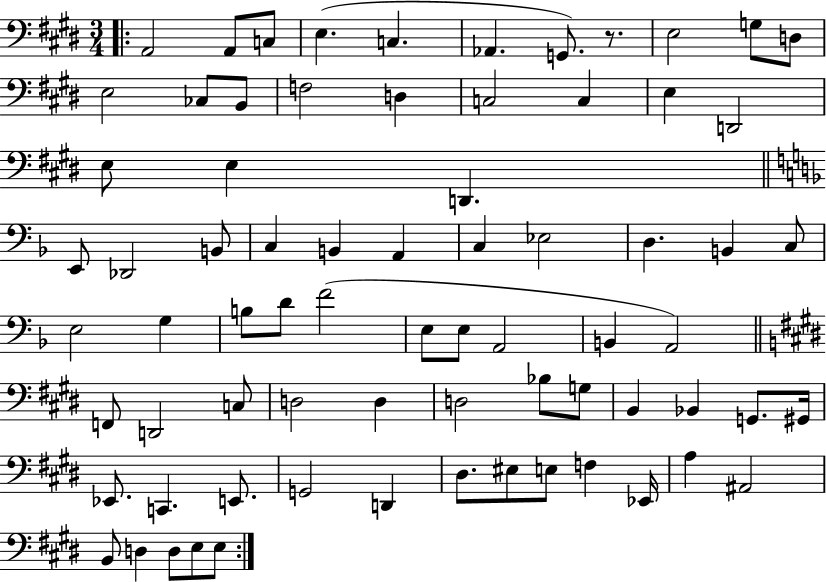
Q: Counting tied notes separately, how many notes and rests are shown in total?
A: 73